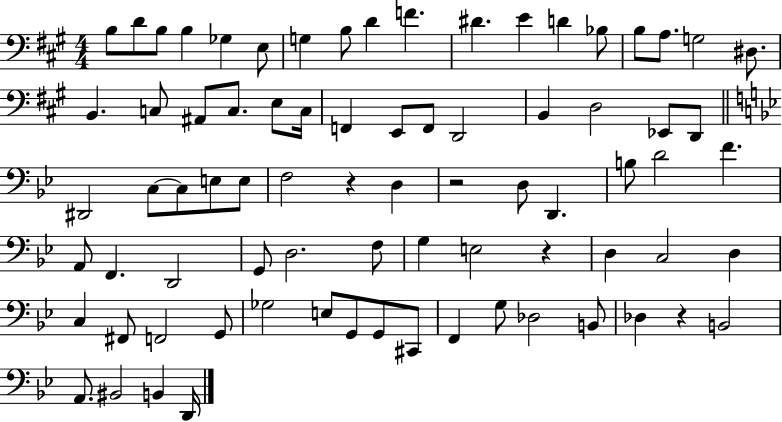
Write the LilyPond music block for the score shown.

{
  \clef bass
  \numericTimeSignature
  \time 4/4
  \key a \major
  b8 d'8 b8 b4 ges4 e8 | g4 b8 d'4 f'4. | dis'4. e'4 d'4 bes8 | b8 a8. g2 dis8. | \break b,4. c8 ais,8 c8. e8 c16 | f,4 e,8 f,8 d,2 | b,4 d2 ees,8 d,8 | \bar "||" \break \key bes \major dis,2 c8~ c8 e8 e8 | f2 r4 d4 | r2 d8 d,4. | b8 d'2 f'4. | \break a,8 f,4. d,2 | g,8 d2. f8 | g4 e2 r4 | d4 c2 d4 | \break c4 fis,8 f,2 g,8 | ges2 e8 g,8 g,8 cis,8 | f,4 g8 des2 b,8 | des4 r4 b,2 | \break a,8. bis,2 b,4 d,16 | \bar "|."
}